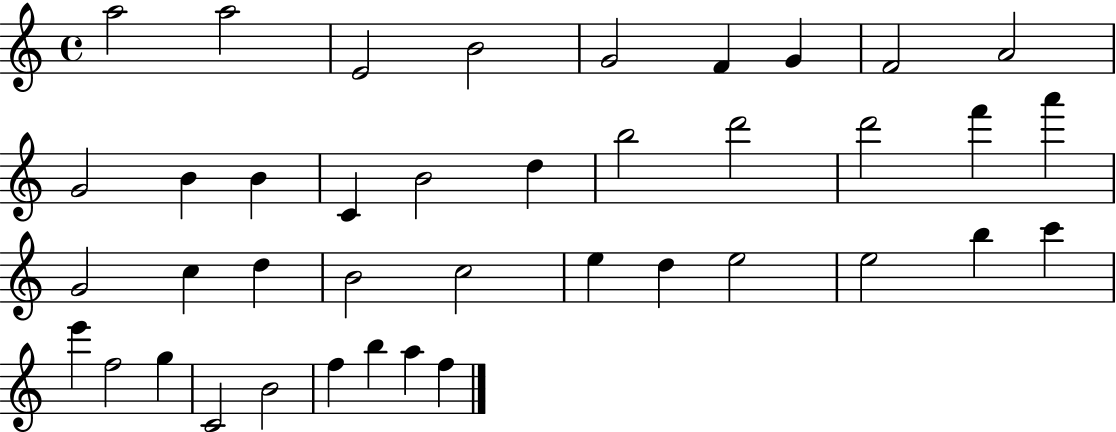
{
  \clef treble
  \time 4/4
  \defaultTimeSignature
  \key c \major
  a''2 a''2 | e'2 b'2 | g'2 f'4 g'4 | f'2 a'2 | \break g'2 b'4 b'4 | c'4 b'2 d''4 | b''2 d'''2 | d'''2 f'''4 a'''4 | \break g'2 c''4 d''4 | b'2 c''2 | e''4 d''4 e''2 | e''2 b''4 c'''4 | \break e'''4 f''2 g''4 | c'2 b'2 | f''4 b''4 a''4 f''4 | \bar "|."
}